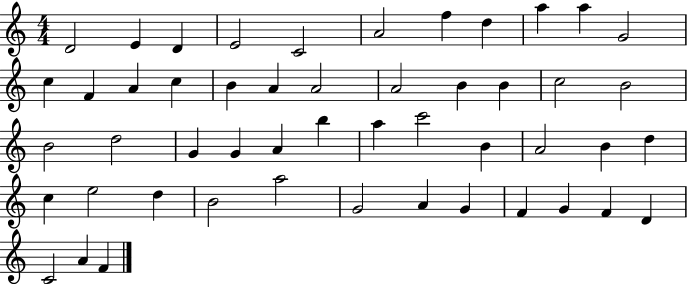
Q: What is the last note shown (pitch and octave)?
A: F4